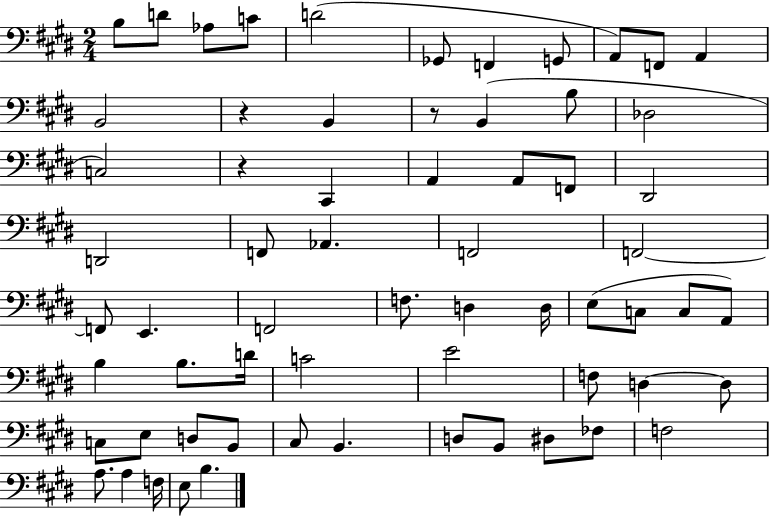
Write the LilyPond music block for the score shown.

{
  \clef bass
  \numericTimeSignature
  \time 2/4
  \key e \major
  b8 d'8 aes8 c'8 | d'2( | ges,8 f,4 g,8 | a,8) f,8 a,4 | \break b,2 | r4 b,4 | r8 b,4( b8 | des2 | \break c2) | r4 cis,4 | a,4 a,8 f,8 | dis,2 | \break d,2 | f,8 aes,4. | f,2 | f,2~ | \break f,8 e,4. | f,2 | f8. d4 d16 | e8( c8 c8 a,8) | \break b4 b8. d'16 | c'2 | e'2 | f8 d4~ d8 | \break c8 e8 d8 b,8 | cis8 b,4. | d8 b,8 dis8 fes8 | f2 | \break a8. a4 f16 | e8 b4. | \bar "|."
}